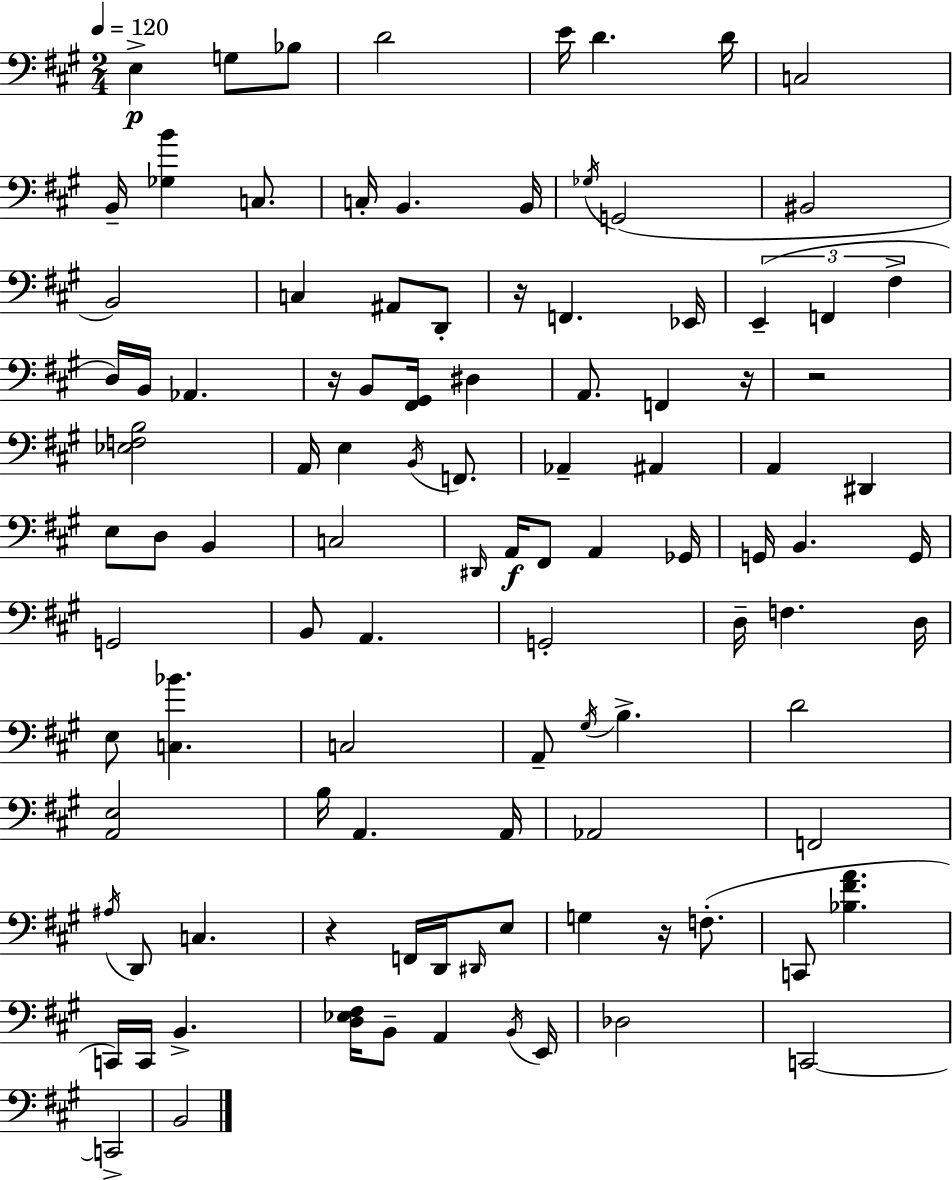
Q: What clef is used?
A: bass